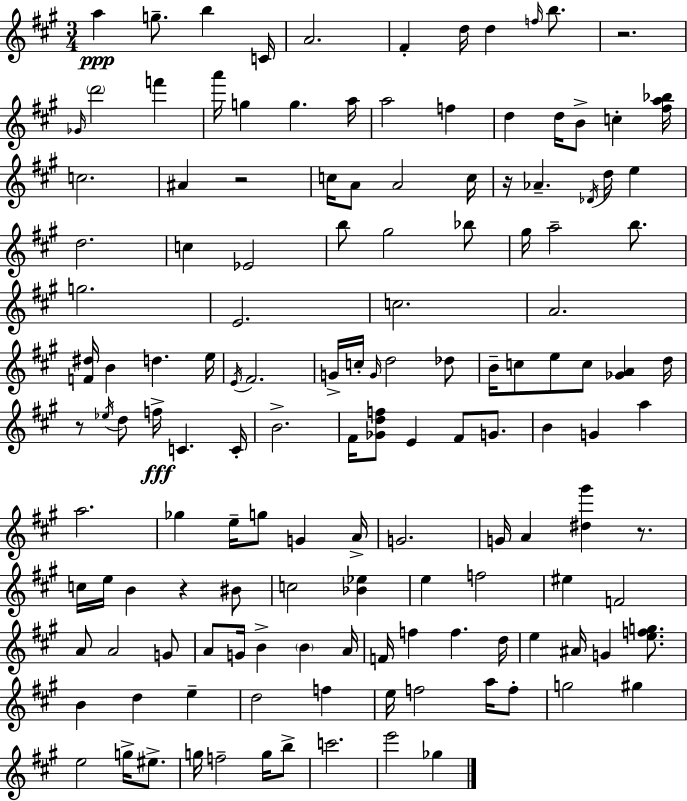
{
  \clef treble
  \numericTimeSignature
  \time 3/4
  \key a \major
  a''4\ppp g''8.-- b''4 c'16 | a'2. | fis'4-. d''16 d''4 \grace { f''16 } b''8. | r2. | \break \grace { ges'16 } \parenthesize d'''2 f'''4 | a'''16 g''4 g''4. a''16 | a''2 f''4 | d''4 d''16 b'8-> c''4-. <fis'' a'' bes''>16 | \break c''2. | ais'4 r2 | c''16 a'8 a'2 c''16 | r16 aes'4.-- \acciaccatura { des'16 } d''16 e''4 | \break d''2. | c''4 ees'2 | b''8 gis''2 bes''8 | gis''16 a''2-- b''8. | \break g''2. | e'2. | c''2. | a'2. | \break <f' dis''>16 b'4 d''4. e''16 | \acciaccatura { e'16 } fis'2. | g'16-> c''16-. \grace { g'16 } d''2 des''8 | b'16-- c''8 e''8 c''8 <ges' a'>4 d''16 | \break r8 \acciaccatura { ees''16 } d''8 f''16->\fff c'4. c'16-. | b'2.-> | fis'16 <ges' d'' f''>8 e'4 fis'8 g'8. | b'4 g'4 a''4 | \break a''2. | ges''4 e''16-- g''8 g'4 a'16-> | g'2. | g'16 a'4 <dis'' gis'''>4 r8. | \break c''16 e''16 b'4 r4 bis'8 | c''2 <bes' ees''>4 | e''4 f''2 | eis''4 f'2 | \break a'8 a'2 g'8 | a'8 g'16 b'4-> \parenthesize b'4 a'16 | f'16 f''4 f''4. d''16 | e''4 ais'16 g'4 <e'' f'' g''>8. | \break b'4 d''4 e''4-- | d''2 f''4 | e''16 f''2 a''16 f''8-. | g''2 gis''4 | \break e''2 g''16-> eis''8.-> | g''16 f''2-- g''16 b''8-> | c'''2. | e'''2 ges''4 | \break \bar "|."
}